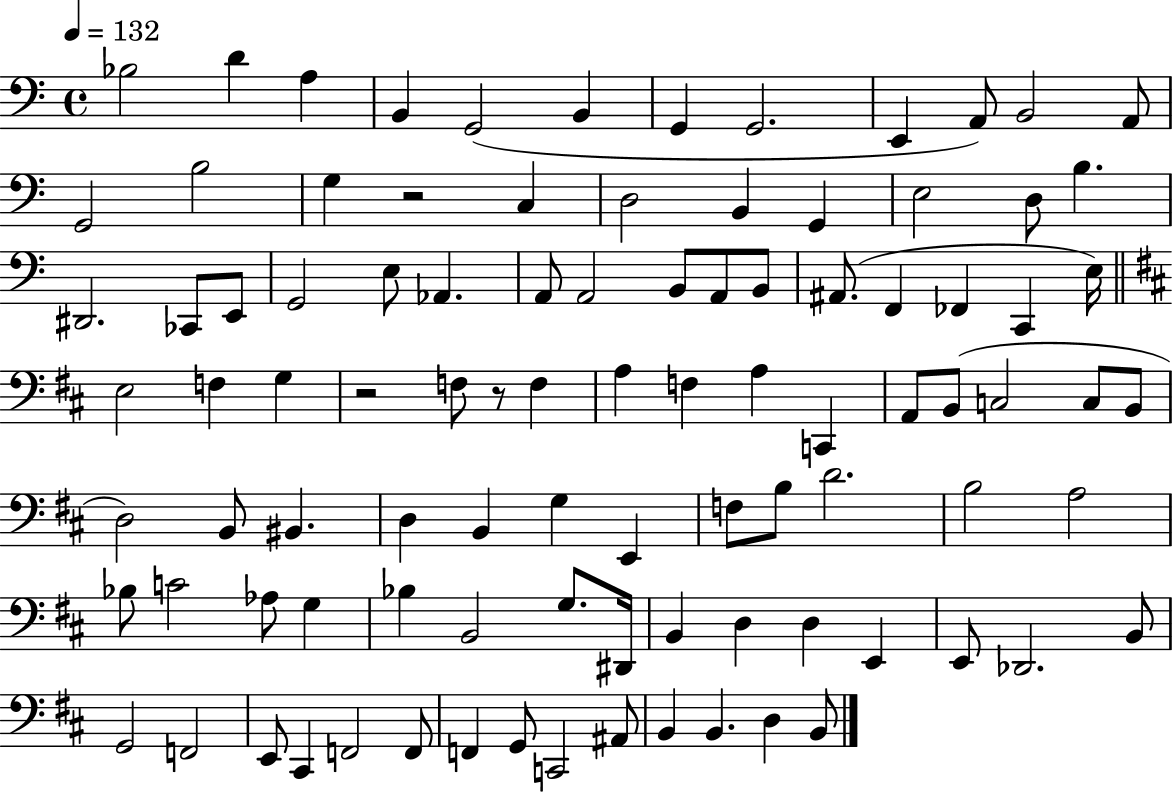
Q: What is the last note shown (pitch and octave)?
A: B2